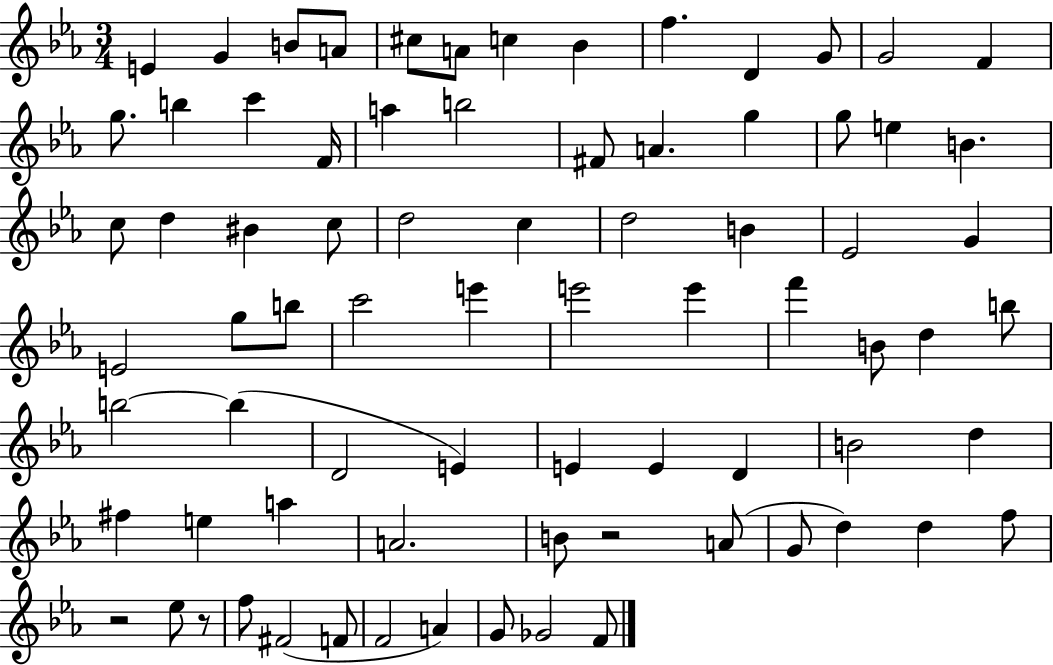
X:1
T:
M:3/4
L:1/8
K:Eb
=E2 G2 =B =A | ^c =A =c2 B2 | f3 D2 G | G4 F2 |
g3/2 =b2 c'2 F/2 | =a2 =b4 | ^F =A3 g2 | g =e2 =B3 |
c d2 ^B2 c | d4 c2 | d4 =B2 | E4 G2 |
=E4 g =b | c'4 =e'2 | =e'4 =e'2 | f'2 =B d2 =b |
=b4- (=b2 | D4 =E2) | =E2 =E2 D2 | =B4 d2 |
^f2 =e2 =a2 | =A6 | =B z4 (=A | G d2) d2 f |
z4 e z | f (^F4 =F | F4 =A2) | G _G4 F |]